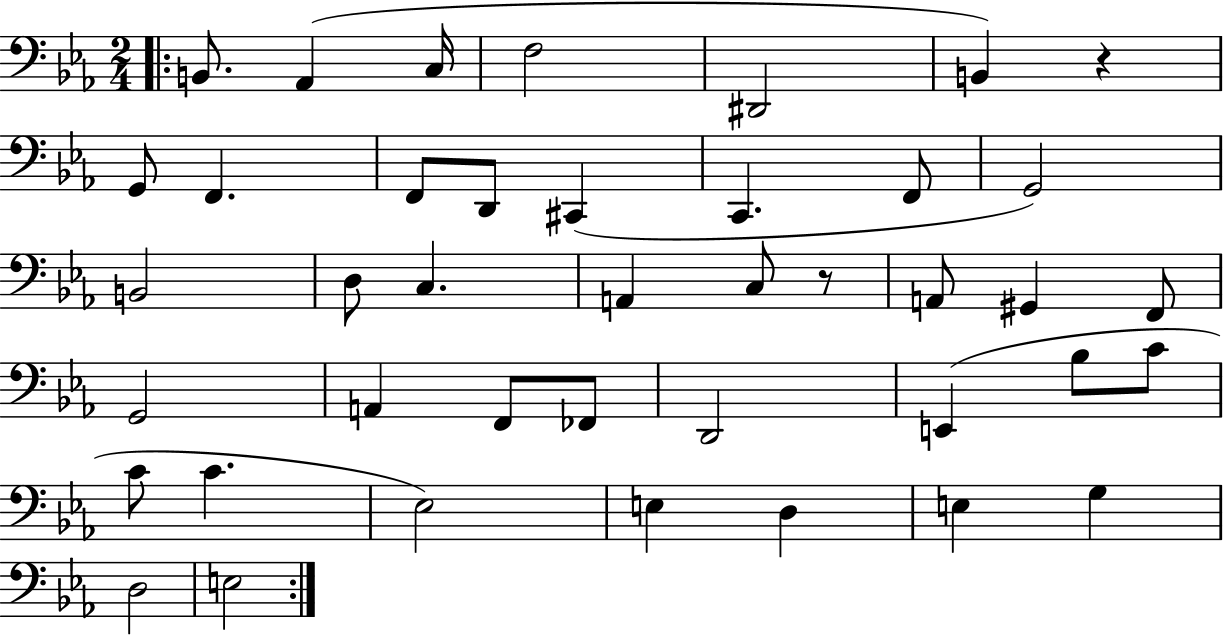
X:1
T:
M:2/4
L:1/8
K:Eb clef=bass
|: =B,,3/2 (A,,2 C,/2 | F,4 | ^D,,4 | =B,,2) z2 |
G,, F,,3 | F,, D,, (^C,,2 | C,,3 F,, | G,,4) |
=B,,4 | D, C,3 | =A,,2 C, z | =A,, ^G,,2 F,, |
G,,4 | =A,,2 F,, _F,, | D,,4 | (=E,,2 B, C |
C C3 | E,4) | =E,2 D,2 | =E,2 G,2 |
D,4 | =E,4 :|